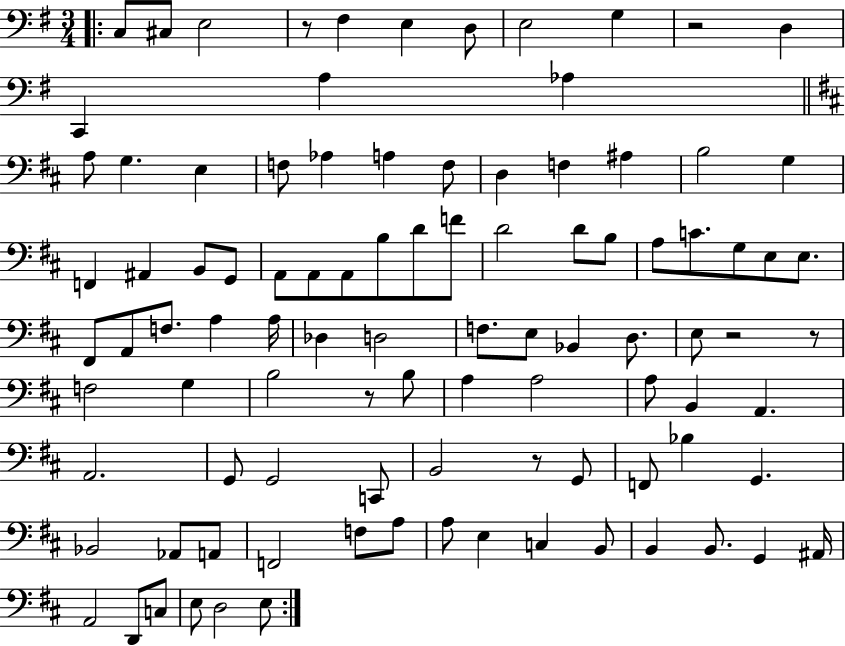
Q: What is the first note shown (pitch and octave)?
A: C3